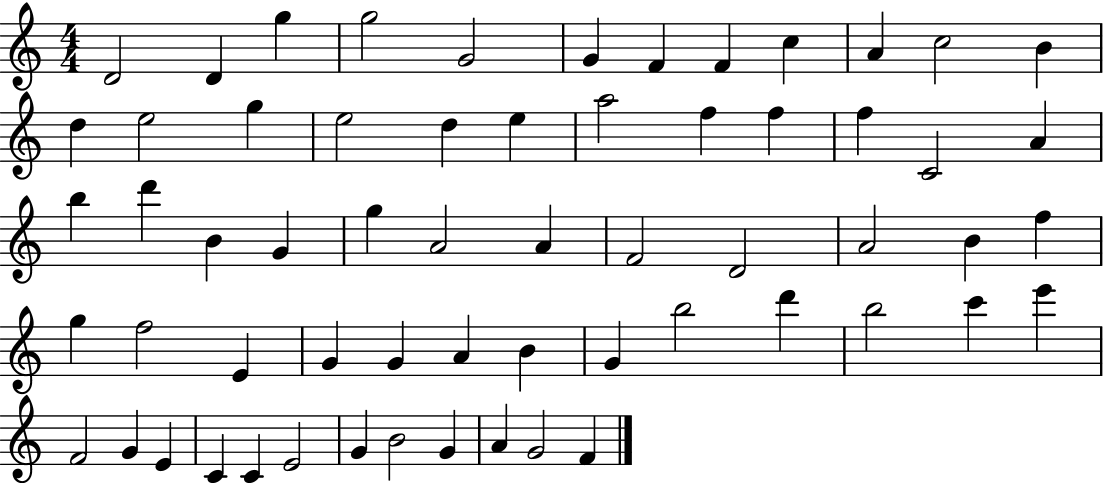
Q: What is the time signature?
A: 4/4